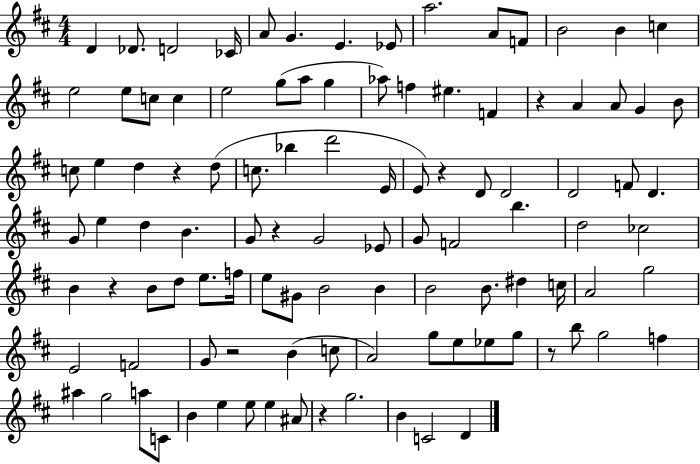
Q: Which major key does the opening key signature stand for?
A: D major